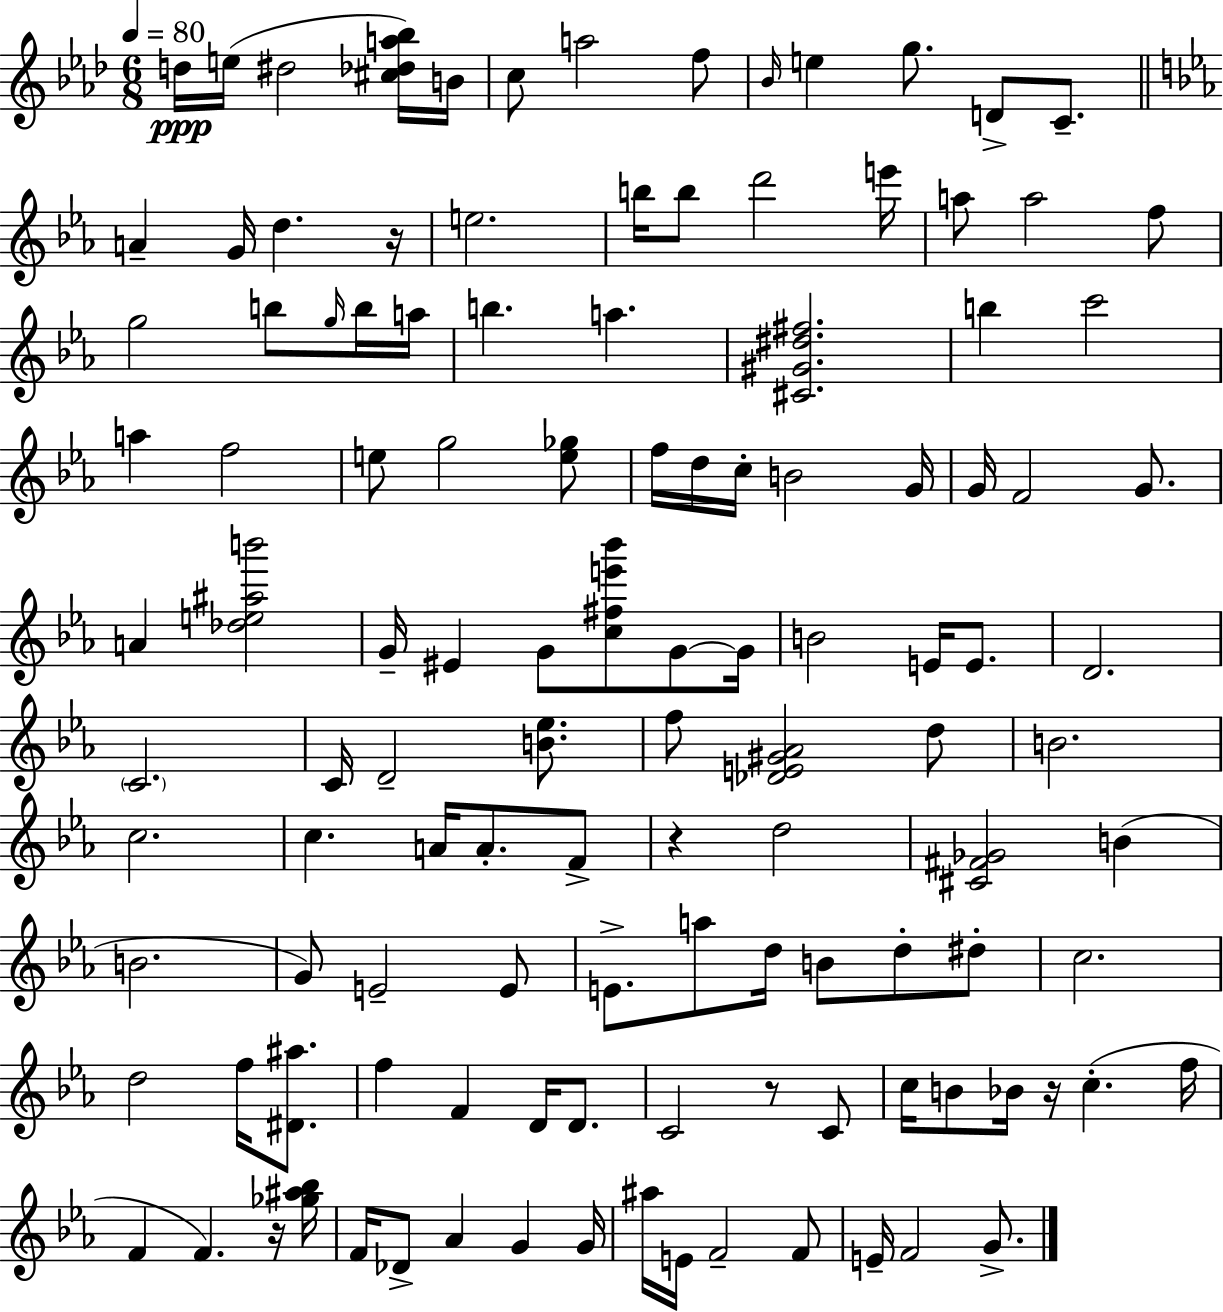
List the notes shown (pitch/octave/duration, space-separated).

D5/s E5/s D#5/h [C#5,Db5,A5,Bb5]/s B4/s C5/e A5/h F5/e {Bb4/s} E5/q G5/e. D4/e C4/e. A4/q G4/s D5/q. R/s E5/h. B5/s B5/e D6/h E6/s A5/e A5/h F5/e G5/h B5/e {G5/s} B5/s A5/s B5/q. A5/q. [C#4,G#4,D#5,F#5]/h. B5/q C6/h A5/q F5/h E5/e G5/h [E5,Gb5]/e F5/s D5/s C5/s B4/h G4/s G4/s F4/h G4/e. A4/q [Db5,E5,A#5,B6]/h G4/s E#4/q G4/e [C5,F#5,E6,Bb6]/e G4/e G4/s B4/h E4/s E4/e. D4/h. C4/h. C4/s D4/h [B4,Eb5]/e. F5/e [Db4,E4,G#4,Ab4]/h D5/e B4/h. C5/h. C5/q. A4/s A4/e. F4/e R/q D5/h [C#4,F#4,Gb4]/h B4/q B4/h. G4/e E4/h E4/e E4/e. A5/e D5/s B4/e D5/e D#5/e C5/h. D5/h F5/s [D#4,A#5]/e. F5/q F4/q D4/s D4/e. C4/h R/e C4/e C5/s B4/e Bb4/s R/s C5/q. F5/s F4/q F4/q. R/s [Gb5,A#5,Bb5]/s F4/s Db4/e Ab4/q G4/q G4/s A#5/s E4/s F4/h F4/e E4/s F4/h G4/e.